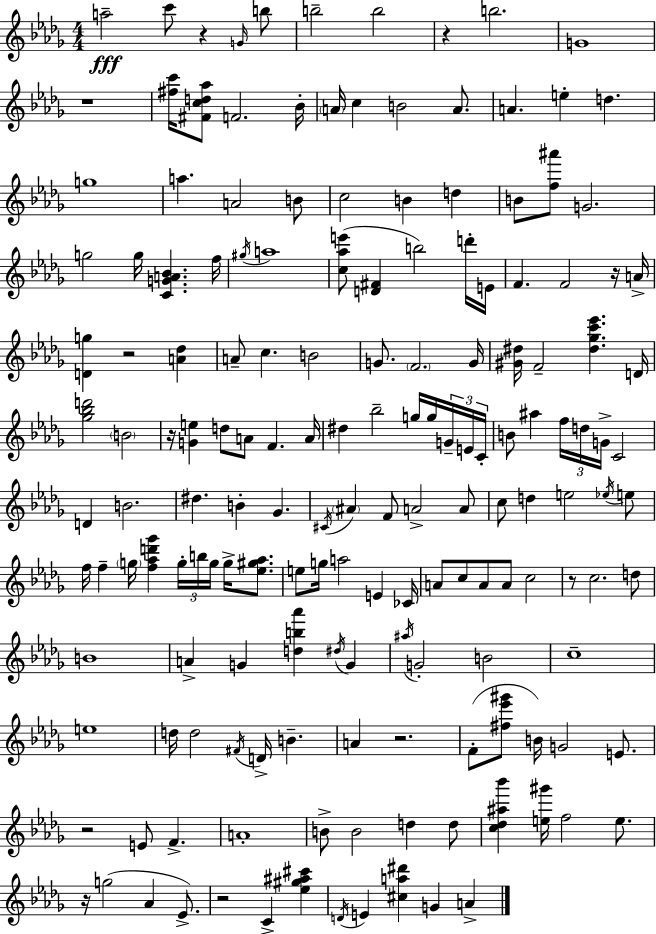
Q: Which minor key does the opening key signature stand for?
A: Bb minor